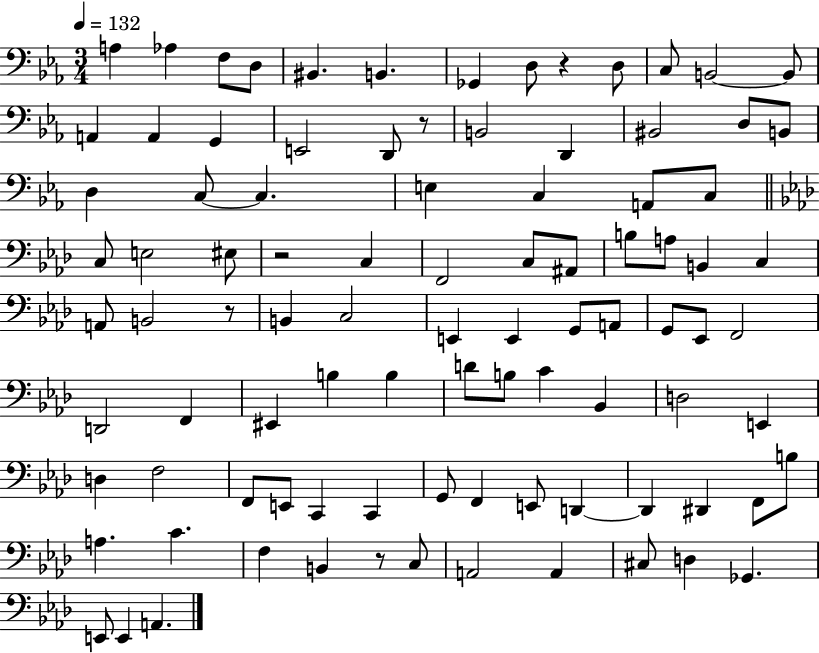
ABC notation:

X:1
T:
M:3/4
L:1/8
Q:1/4=132
K:Eb clef=bass
=A,2 _A,2 F, D, | ^B,,3 =B,,3 | _G,,2 D, z2 D, | C, =B,,4- =B,, |
=A,,2 =A,,2 G,,2 | =E,,4 D,, z | =B,,4 D,,2 | ^B,,4 D, =B,, |
D,2 C,- C,3 | =E,2 C,2 =A,, C, ||
K:Fm clef=bass
C, =E,4 ^E, | z4 C,2 | F,,4 C, ^A,, | =B, =A, =B,,2 C,2 |
=A,, =B,,4 z | =B,,2 C,4 | =E,,2 =E,,2 G,, =A,, | G,, E,, F,,4 |
=D,,4 F,,2 | ^E,,2 =B,2 =B,2 | =D =B, C2 _B,,2 | =D,4 =E,,2 |
=D,2 F,4 | F,, =E,, C,,2 C,,2 | G,, F,,2 =E,, =D,,2- | =D,,2 ^D,,2 F,, =B, |
=A,3 C3 | F,2 =B,,2 z C, | =A,,4 =A,,2 | ^C, =D,2 _G,,3 |
=E,, =E,,2 =A,,3 |]